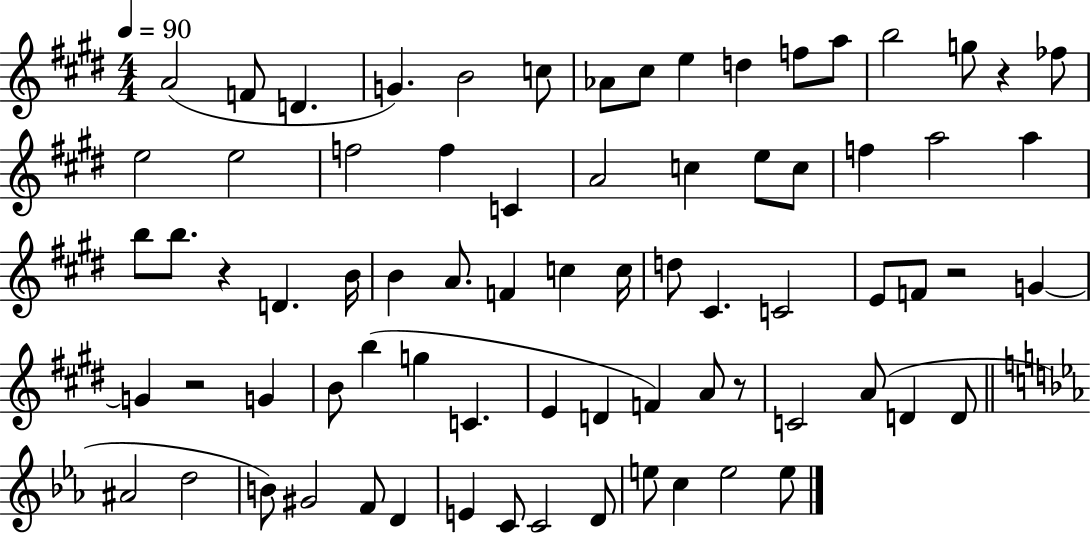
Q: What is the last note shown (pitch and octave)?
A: E5